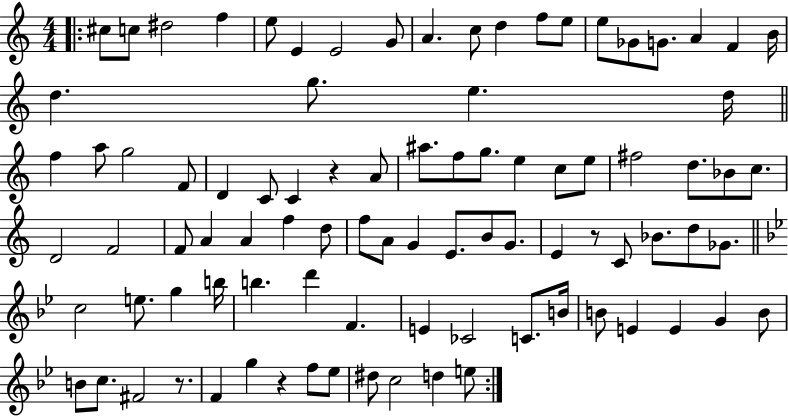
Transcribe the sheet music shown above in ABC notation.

X:1
T:
M:4/4
L:1/8
K:C
|: ^c =c ^d4 f2 | e E2 E4 G | A3 c d2 f e | e _G =G3/2 A2 F2 B/2 |
d3 g3/2 e3 d/2 ||
K:C
f2 a g4 F | D2 C C2 z2 A | ^a3/2 f g3/2 e2 c e | ^f4 d3/2 _B c3/2 |
D4 F4 | F A2 A2 f2 d | f A G2 E3/2 B G3/2 | E2 z C _B3/2 d _G3/2 ||
K:Bb
c4 =e3/2 g2 =b/2 | =b3 d'2 F3 | =E2 _C4 =C3/2 =B/2 | =B =E2 =E2 G2 =B |
=B c3/2 ^F4 z3/2 | F2 g2 z2 f e | ^d c4 =d2 =e :|